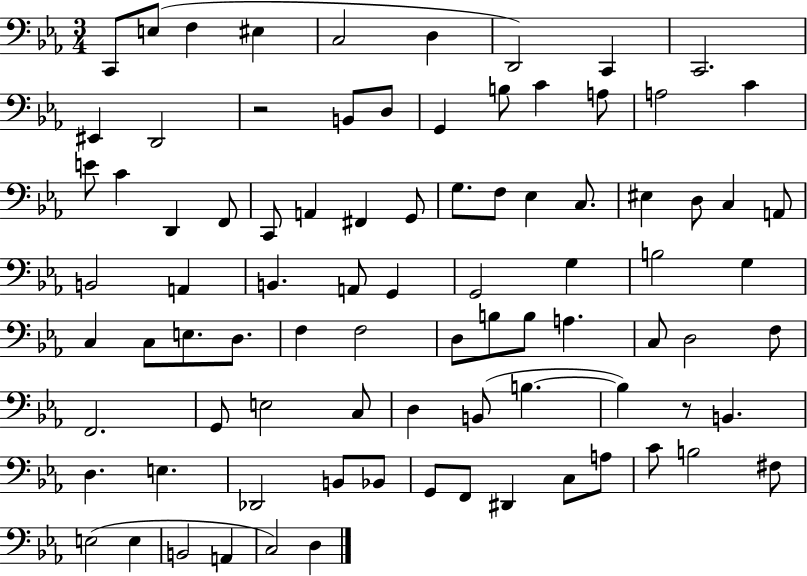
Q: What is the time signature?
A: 3/4